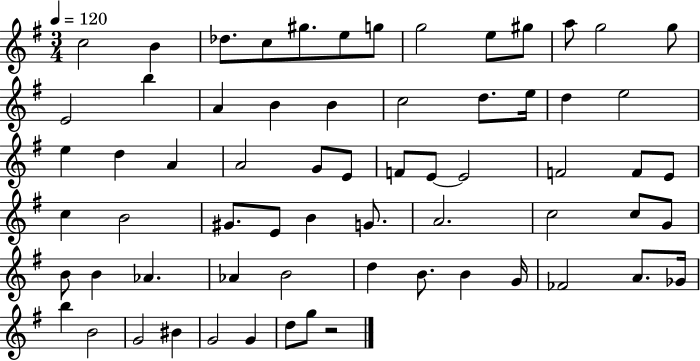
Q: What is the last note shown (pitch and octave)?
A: G5